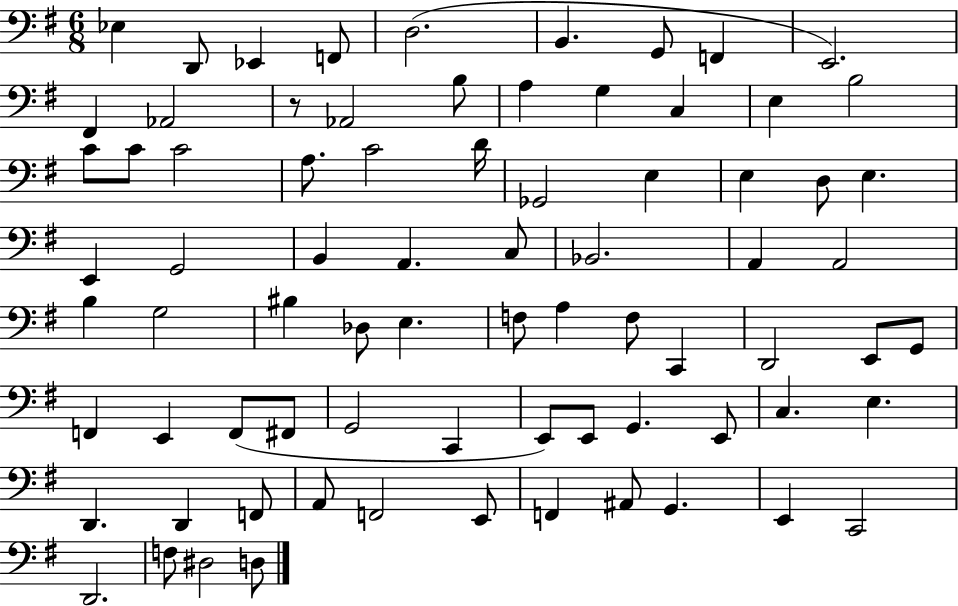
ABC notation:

X:1
T:
M:6/8
L:1/8
K:G clef=bass
_E,2 D,, _E,,2 =F,, | (D,6 | B,,3 G,, =F,,2 | E,,6) |
F,,2 _A,,4 | z _A,,4 B, | A,2 G,2 C,2 | E,2 B,4 |
C C C4 | A,3/2 C4 D/2 | _G,,4 E,2 | E,2 D, E,3 |
E,,2 G,,4 | B,,2 A,,3 C, | _B,,6 | A,,2 A,,4 |
B,2 G,4 | ^B,2 _D, E,3 | =F, A,2 =F, C,,2 | D,,4 E,, G,, |
=F,,2 E,,2 (=F,, ^F,, | G,,4 C,,2 | E,,) E,, G,,3 E,, | C,3 E,3 |
D,,3 D,,2 =F,, | A,, =F,,4 E,, | =F,,2 ^A,, G,,3 | E,,2 C,,4 |
D,,6 | =F, ^D,4 =D, |]